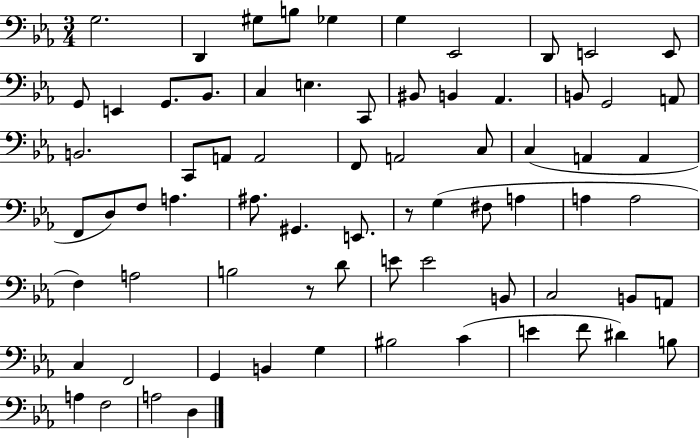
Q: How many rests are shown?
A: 2